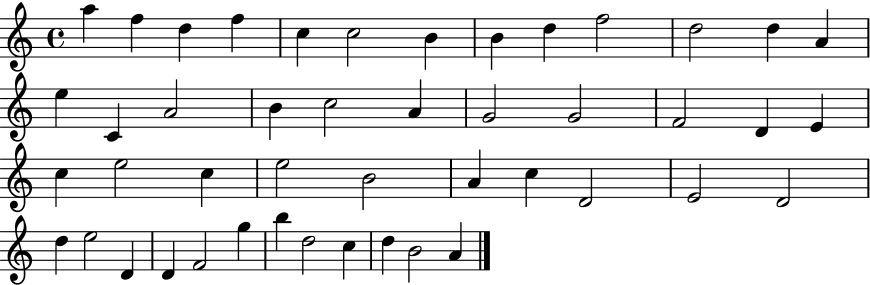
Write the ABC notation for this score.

X:1
T:
M:C
L:1/8
K:C
a2 f2 d2 f2 | c2 c4 B2 | B2 d2 f4 | d4 d2 A2 |
e2 C2 A4 | B2 c4 A2 | G4 G4 | F4 D2 E2 |
c2 e4 c2 | e4 B4 | A2 c2 D4 | E4 D4 |
d2 e4 D2 | D2 F4 g2 | b2 d4 c2 | d2 B4 A2 |]